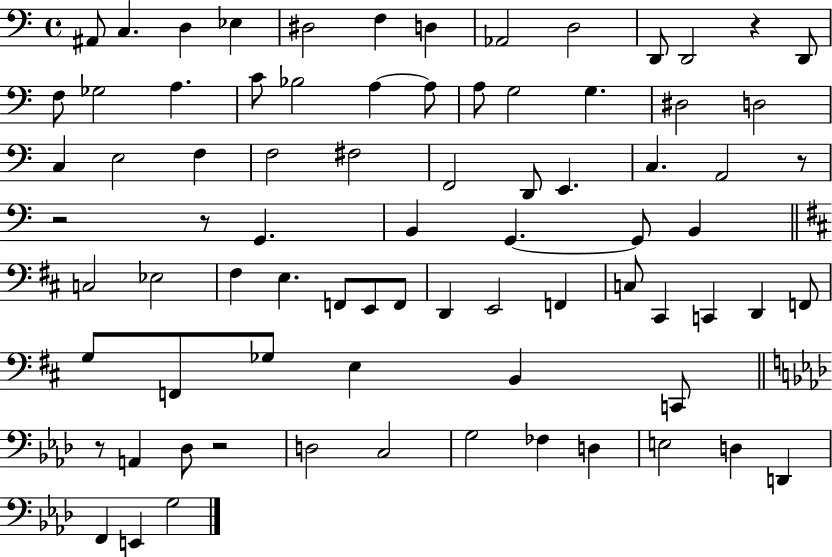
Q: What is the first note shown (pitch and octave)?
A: A#2